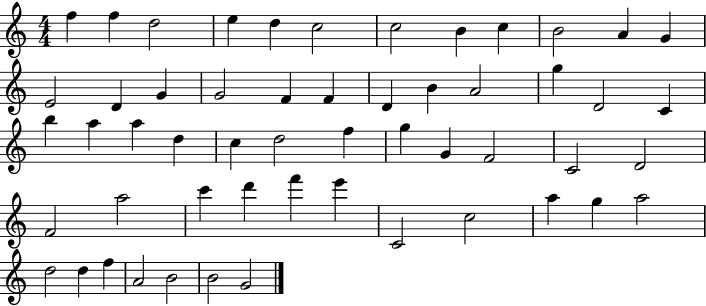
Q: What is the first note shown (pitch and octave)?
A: F5